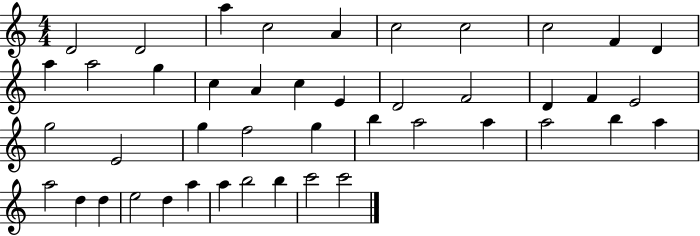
X:1
T:
M:4/4
L:1/8
K:C
D4 D4 | a2 c4 A2 | c4 c4 | c4 F2 D2 |
a2 a4 g2 | c2 A2 c2 E2 | D4 F4 | D2 F2 E4 |
g4 E4 | g2 f4 g2 | b2 a4 a2 | a4 b2 a2 |
a4 d2 d2 | e4 d2 a2 | a2 b4 b2 | c'4 c'4 |]